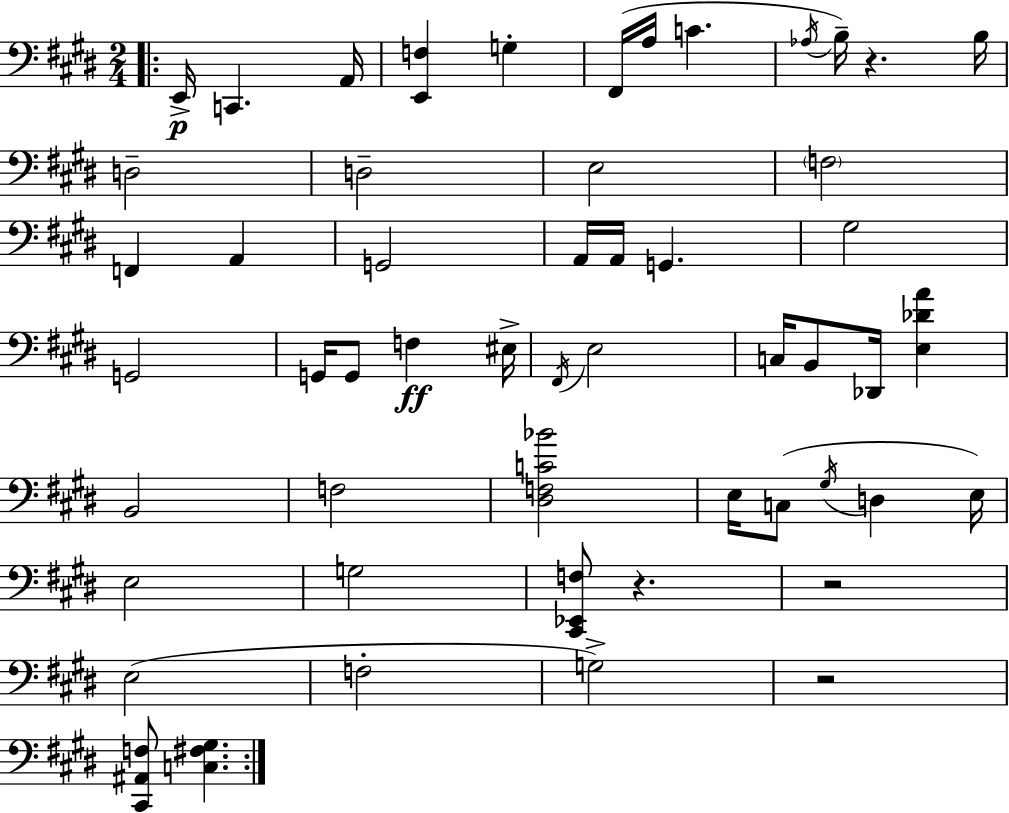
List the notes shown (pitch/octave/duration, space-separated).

E2/s C2/q. A2/s [E2,F3]/q G3/q F#2/s A3/s C4/q. {Ab3/s} B3/s R/q. B3/s D3/h D3/h E3/h F3/h F2/q A2/q G2/h A2/s A2/s G2/q. G#3/h G2/h G2/s G2/e F3/q E#3/s {F#2/s} E3/h C3/s B2/e Db2/s [E3,Db4,A4]/q B2/h F3/h [D#3,F3,C4,Bb4]/h E3/s C3/e {G#3/s} D3/q E3/s E3/h G3/h [C#2,Eb2,F3]/e R/q. R/h E3/h F3/h G3/h R/h [C#2,A#2,F3]/e [C3,F#3,G#3]/q.